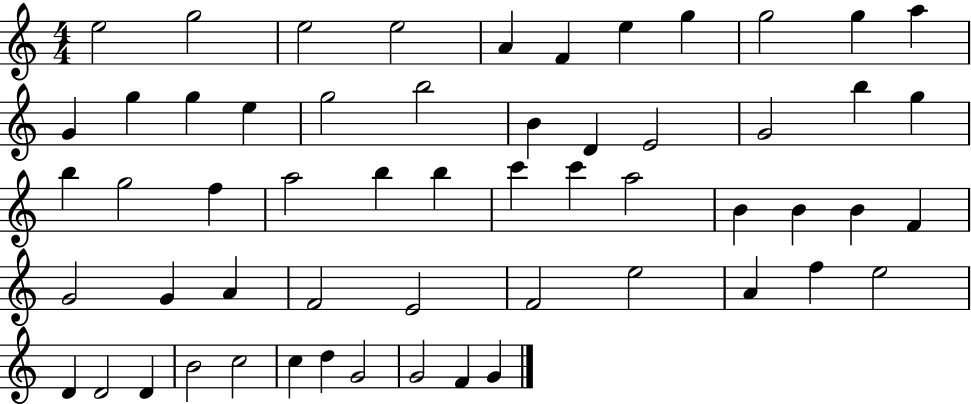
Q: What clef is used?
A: treble